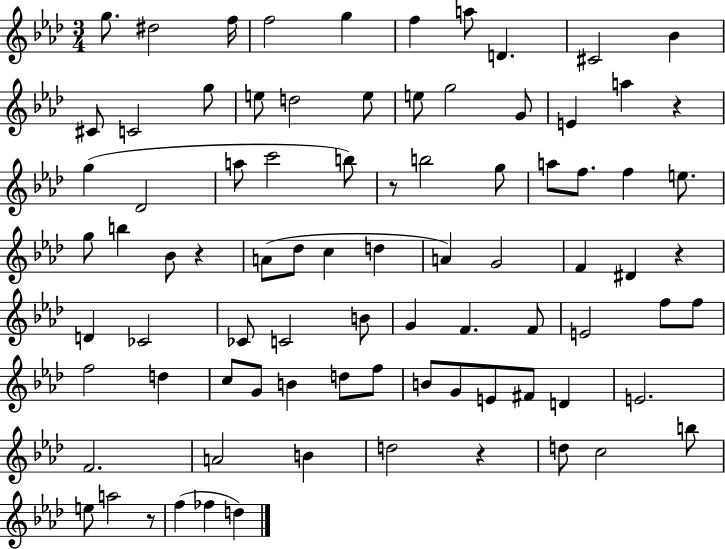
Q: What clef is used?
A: treble